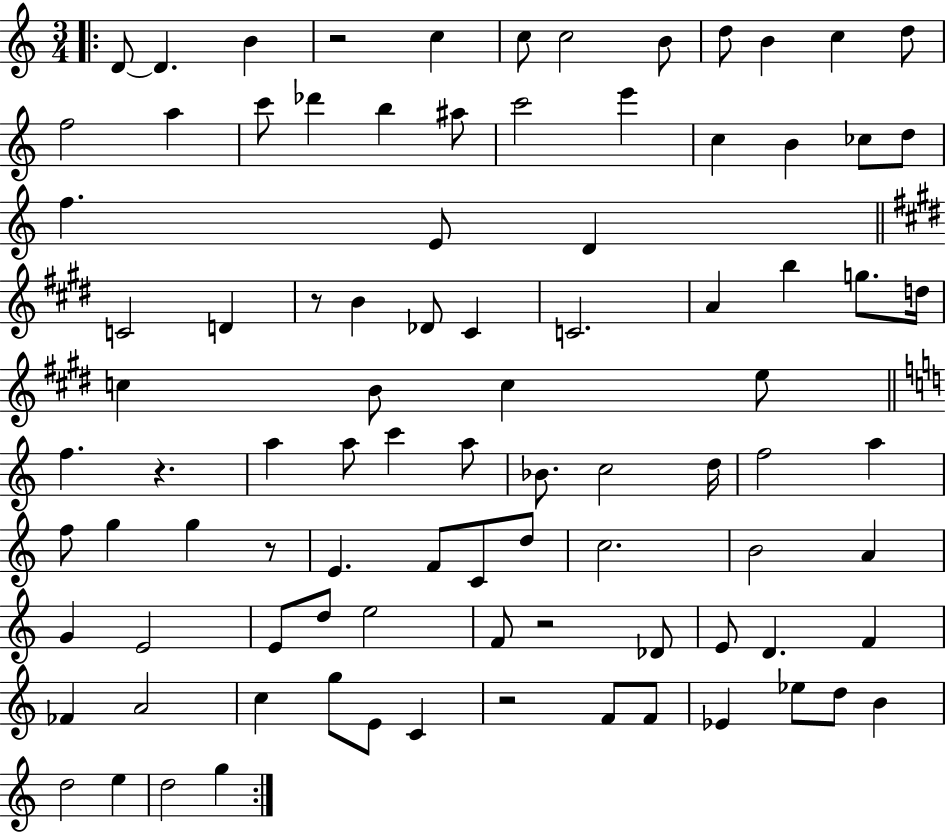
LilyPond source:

{
  \clef treble
  \numericTimeSignature
  \time 3/4
  \key c \major
  \repeat volta 2 { \bar ".|:" d'8~ d'4. b'4 | r2 c''4 | c''8 c''2 b'8 | d''8 b'4 c''4 d''8 | \break f''2 a''4 | c'''8 des'''4 b''4 ais''8 | c'''2 e'''4 | c''4 b'4 ces''8 d''8 | \break f''4. e'8 d'4 | \bar "||" \break \key e \major c'2 d'4 | r8 b'4 des'8 cis'4 | c'2. | a'4 b''4 g''8. d''16 | \break c''4 b'8 c''4 e''8 | \bar "||" \break \key c \major f''4. r4. | a''4 a''8 c'''4 a''8 | bes'8. c''2 d''16 | f''2 a''4 | \break f''8 g''4 g''4 r8 | e'4. f'8 c'8 d''8 | c''2. | b'2 a'4 | \break g'4 e'2 | e'8 d''8 e''2 | f'8 r2 des'8 | e'8 d'4. f'4 | \break fes'4 a'2 | c''4 g''8 e'8 c'4 | r2 f'8 f'8 | ees'4 ees''8 d''8 b'4 | \break d''2 e''4 | d''2 g''4 | }
}